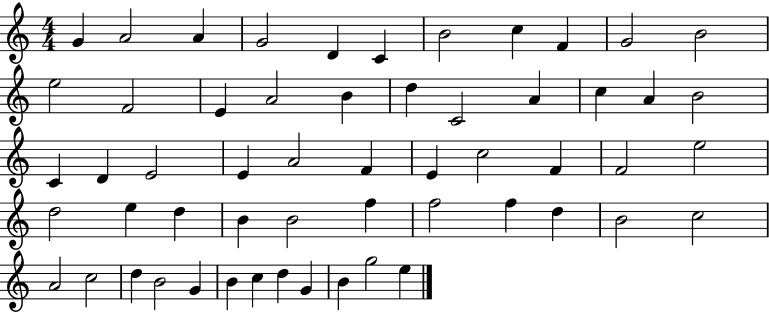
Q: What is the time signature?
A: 4/4